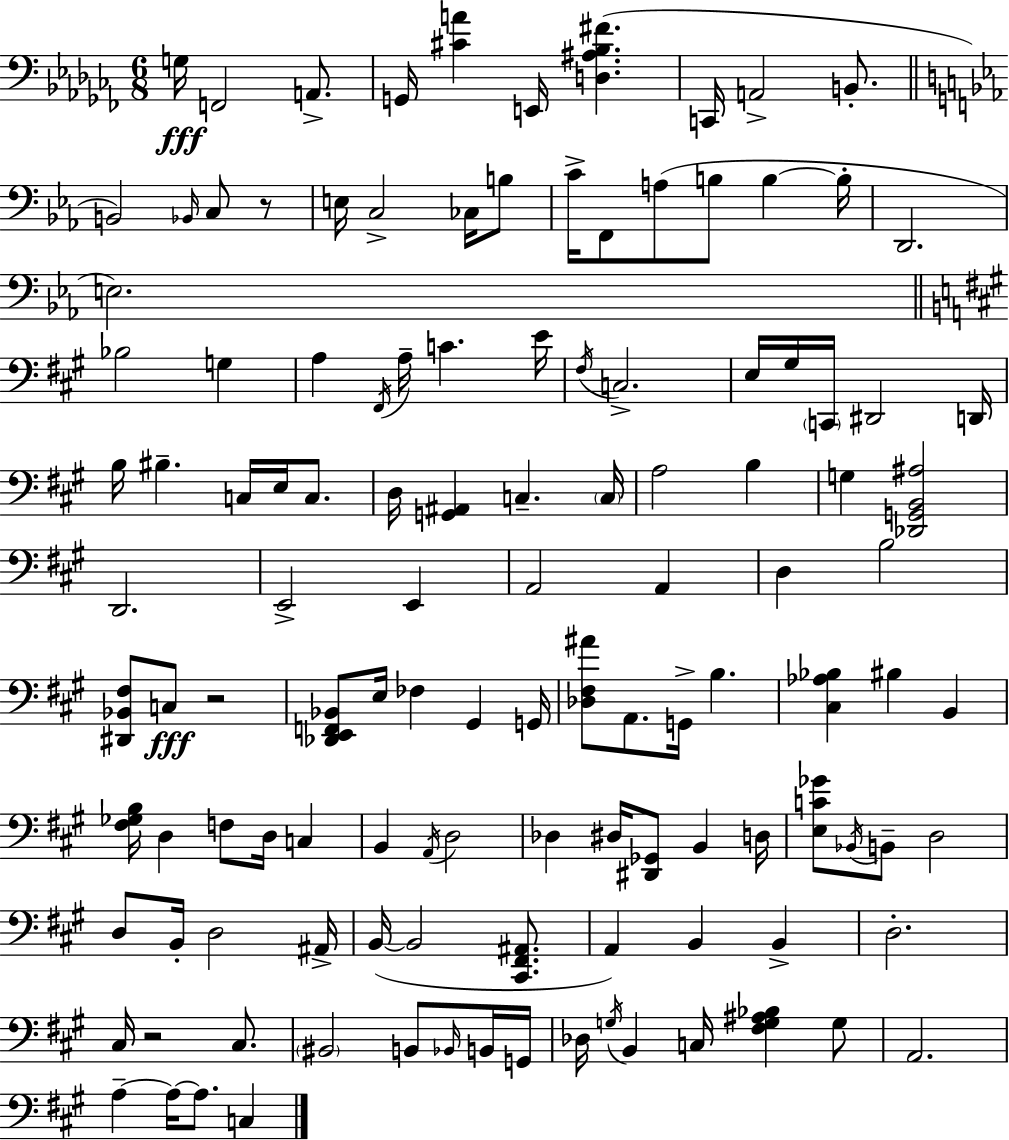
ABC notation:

X:1
T:
M:6/8
L:1/8
K:Abm clef=bass
!fff!=G,/2 =F,,4 !accent!=A,,3/2 | =G,,/2 [^C=A]2 =E,,/2 ([=D,^A,B,^F]3 | =C,,/2 !accent!=A,,4 .=B,,3/2 ||
K:Cm clef=bass
=B,,4) {_B,,/2} C, z | =E,/2 !accent!C,4 _C,/2 =B, | !accent!C/2 F,, (=A, =B, =B,2- .=B,/2 | D,,6 |
=E,6) ||
K:A clef=bass
_B,4 =G,2 | A,2 {/F,,/2} !tenuto!A,/2 =C3 E/2 | {/F,/2} !accent!=C,6 | E,/2 G,/2 =C,,/2 ^D,,4 =D,,/2 |
B,/2 !tenuto!^B,3 =C,/2 E,/2 =C,3/2 | D,/2 [=G,,^A,,]2 !tenuto!=C,3 =C,/2 | A,4 B,2 | =G,2 [_D,,=G,,B,,^A,]4 |
D,,6 | !accent!E,,4 E,,2 | A,,4 A,,2 | D,2 B,4 |
[^D,,_B,,F,] !fff!=C, z4 | [_D,,E,,=F,,_B,,] E,/2 _F,2 G,,2 =G,,/2 | [_D,F,^A] =A,,3/2 !accent!=G,,/2 B,3 | [C,_A,_B,]2 ^B,2 =B,,2 |
[F,_G,B,]/2 D,2 =F, D,/2 =C,2 | B,,2 {/A,,/2} D,4 | _D,2 ^D,/2 [^D,,_G,,] B,,2 =D,/2 | [E,=C_G] {/_B,,/2} !tenuto!=B,, D,4 |
D, .B,,/2 D,4 !accent!^A,,/2 | (B,,/2- B,,4 [C,,F,,^A,,]3/2 | A,,2) B,,2 !accent!B,,2 | .D,6 |
C,/2 z4 C,3/2 | ^B,,4 =B,, {_B,,/2} =B,,/2 =G,,/2 | _D,/2 {/=G,/2} B,,2 =C,/2 [F,=G,^A,_B,]2 =G, | A,,6 |
!tenuto!A,2- A,/2- A,3/2 =C,2 |]